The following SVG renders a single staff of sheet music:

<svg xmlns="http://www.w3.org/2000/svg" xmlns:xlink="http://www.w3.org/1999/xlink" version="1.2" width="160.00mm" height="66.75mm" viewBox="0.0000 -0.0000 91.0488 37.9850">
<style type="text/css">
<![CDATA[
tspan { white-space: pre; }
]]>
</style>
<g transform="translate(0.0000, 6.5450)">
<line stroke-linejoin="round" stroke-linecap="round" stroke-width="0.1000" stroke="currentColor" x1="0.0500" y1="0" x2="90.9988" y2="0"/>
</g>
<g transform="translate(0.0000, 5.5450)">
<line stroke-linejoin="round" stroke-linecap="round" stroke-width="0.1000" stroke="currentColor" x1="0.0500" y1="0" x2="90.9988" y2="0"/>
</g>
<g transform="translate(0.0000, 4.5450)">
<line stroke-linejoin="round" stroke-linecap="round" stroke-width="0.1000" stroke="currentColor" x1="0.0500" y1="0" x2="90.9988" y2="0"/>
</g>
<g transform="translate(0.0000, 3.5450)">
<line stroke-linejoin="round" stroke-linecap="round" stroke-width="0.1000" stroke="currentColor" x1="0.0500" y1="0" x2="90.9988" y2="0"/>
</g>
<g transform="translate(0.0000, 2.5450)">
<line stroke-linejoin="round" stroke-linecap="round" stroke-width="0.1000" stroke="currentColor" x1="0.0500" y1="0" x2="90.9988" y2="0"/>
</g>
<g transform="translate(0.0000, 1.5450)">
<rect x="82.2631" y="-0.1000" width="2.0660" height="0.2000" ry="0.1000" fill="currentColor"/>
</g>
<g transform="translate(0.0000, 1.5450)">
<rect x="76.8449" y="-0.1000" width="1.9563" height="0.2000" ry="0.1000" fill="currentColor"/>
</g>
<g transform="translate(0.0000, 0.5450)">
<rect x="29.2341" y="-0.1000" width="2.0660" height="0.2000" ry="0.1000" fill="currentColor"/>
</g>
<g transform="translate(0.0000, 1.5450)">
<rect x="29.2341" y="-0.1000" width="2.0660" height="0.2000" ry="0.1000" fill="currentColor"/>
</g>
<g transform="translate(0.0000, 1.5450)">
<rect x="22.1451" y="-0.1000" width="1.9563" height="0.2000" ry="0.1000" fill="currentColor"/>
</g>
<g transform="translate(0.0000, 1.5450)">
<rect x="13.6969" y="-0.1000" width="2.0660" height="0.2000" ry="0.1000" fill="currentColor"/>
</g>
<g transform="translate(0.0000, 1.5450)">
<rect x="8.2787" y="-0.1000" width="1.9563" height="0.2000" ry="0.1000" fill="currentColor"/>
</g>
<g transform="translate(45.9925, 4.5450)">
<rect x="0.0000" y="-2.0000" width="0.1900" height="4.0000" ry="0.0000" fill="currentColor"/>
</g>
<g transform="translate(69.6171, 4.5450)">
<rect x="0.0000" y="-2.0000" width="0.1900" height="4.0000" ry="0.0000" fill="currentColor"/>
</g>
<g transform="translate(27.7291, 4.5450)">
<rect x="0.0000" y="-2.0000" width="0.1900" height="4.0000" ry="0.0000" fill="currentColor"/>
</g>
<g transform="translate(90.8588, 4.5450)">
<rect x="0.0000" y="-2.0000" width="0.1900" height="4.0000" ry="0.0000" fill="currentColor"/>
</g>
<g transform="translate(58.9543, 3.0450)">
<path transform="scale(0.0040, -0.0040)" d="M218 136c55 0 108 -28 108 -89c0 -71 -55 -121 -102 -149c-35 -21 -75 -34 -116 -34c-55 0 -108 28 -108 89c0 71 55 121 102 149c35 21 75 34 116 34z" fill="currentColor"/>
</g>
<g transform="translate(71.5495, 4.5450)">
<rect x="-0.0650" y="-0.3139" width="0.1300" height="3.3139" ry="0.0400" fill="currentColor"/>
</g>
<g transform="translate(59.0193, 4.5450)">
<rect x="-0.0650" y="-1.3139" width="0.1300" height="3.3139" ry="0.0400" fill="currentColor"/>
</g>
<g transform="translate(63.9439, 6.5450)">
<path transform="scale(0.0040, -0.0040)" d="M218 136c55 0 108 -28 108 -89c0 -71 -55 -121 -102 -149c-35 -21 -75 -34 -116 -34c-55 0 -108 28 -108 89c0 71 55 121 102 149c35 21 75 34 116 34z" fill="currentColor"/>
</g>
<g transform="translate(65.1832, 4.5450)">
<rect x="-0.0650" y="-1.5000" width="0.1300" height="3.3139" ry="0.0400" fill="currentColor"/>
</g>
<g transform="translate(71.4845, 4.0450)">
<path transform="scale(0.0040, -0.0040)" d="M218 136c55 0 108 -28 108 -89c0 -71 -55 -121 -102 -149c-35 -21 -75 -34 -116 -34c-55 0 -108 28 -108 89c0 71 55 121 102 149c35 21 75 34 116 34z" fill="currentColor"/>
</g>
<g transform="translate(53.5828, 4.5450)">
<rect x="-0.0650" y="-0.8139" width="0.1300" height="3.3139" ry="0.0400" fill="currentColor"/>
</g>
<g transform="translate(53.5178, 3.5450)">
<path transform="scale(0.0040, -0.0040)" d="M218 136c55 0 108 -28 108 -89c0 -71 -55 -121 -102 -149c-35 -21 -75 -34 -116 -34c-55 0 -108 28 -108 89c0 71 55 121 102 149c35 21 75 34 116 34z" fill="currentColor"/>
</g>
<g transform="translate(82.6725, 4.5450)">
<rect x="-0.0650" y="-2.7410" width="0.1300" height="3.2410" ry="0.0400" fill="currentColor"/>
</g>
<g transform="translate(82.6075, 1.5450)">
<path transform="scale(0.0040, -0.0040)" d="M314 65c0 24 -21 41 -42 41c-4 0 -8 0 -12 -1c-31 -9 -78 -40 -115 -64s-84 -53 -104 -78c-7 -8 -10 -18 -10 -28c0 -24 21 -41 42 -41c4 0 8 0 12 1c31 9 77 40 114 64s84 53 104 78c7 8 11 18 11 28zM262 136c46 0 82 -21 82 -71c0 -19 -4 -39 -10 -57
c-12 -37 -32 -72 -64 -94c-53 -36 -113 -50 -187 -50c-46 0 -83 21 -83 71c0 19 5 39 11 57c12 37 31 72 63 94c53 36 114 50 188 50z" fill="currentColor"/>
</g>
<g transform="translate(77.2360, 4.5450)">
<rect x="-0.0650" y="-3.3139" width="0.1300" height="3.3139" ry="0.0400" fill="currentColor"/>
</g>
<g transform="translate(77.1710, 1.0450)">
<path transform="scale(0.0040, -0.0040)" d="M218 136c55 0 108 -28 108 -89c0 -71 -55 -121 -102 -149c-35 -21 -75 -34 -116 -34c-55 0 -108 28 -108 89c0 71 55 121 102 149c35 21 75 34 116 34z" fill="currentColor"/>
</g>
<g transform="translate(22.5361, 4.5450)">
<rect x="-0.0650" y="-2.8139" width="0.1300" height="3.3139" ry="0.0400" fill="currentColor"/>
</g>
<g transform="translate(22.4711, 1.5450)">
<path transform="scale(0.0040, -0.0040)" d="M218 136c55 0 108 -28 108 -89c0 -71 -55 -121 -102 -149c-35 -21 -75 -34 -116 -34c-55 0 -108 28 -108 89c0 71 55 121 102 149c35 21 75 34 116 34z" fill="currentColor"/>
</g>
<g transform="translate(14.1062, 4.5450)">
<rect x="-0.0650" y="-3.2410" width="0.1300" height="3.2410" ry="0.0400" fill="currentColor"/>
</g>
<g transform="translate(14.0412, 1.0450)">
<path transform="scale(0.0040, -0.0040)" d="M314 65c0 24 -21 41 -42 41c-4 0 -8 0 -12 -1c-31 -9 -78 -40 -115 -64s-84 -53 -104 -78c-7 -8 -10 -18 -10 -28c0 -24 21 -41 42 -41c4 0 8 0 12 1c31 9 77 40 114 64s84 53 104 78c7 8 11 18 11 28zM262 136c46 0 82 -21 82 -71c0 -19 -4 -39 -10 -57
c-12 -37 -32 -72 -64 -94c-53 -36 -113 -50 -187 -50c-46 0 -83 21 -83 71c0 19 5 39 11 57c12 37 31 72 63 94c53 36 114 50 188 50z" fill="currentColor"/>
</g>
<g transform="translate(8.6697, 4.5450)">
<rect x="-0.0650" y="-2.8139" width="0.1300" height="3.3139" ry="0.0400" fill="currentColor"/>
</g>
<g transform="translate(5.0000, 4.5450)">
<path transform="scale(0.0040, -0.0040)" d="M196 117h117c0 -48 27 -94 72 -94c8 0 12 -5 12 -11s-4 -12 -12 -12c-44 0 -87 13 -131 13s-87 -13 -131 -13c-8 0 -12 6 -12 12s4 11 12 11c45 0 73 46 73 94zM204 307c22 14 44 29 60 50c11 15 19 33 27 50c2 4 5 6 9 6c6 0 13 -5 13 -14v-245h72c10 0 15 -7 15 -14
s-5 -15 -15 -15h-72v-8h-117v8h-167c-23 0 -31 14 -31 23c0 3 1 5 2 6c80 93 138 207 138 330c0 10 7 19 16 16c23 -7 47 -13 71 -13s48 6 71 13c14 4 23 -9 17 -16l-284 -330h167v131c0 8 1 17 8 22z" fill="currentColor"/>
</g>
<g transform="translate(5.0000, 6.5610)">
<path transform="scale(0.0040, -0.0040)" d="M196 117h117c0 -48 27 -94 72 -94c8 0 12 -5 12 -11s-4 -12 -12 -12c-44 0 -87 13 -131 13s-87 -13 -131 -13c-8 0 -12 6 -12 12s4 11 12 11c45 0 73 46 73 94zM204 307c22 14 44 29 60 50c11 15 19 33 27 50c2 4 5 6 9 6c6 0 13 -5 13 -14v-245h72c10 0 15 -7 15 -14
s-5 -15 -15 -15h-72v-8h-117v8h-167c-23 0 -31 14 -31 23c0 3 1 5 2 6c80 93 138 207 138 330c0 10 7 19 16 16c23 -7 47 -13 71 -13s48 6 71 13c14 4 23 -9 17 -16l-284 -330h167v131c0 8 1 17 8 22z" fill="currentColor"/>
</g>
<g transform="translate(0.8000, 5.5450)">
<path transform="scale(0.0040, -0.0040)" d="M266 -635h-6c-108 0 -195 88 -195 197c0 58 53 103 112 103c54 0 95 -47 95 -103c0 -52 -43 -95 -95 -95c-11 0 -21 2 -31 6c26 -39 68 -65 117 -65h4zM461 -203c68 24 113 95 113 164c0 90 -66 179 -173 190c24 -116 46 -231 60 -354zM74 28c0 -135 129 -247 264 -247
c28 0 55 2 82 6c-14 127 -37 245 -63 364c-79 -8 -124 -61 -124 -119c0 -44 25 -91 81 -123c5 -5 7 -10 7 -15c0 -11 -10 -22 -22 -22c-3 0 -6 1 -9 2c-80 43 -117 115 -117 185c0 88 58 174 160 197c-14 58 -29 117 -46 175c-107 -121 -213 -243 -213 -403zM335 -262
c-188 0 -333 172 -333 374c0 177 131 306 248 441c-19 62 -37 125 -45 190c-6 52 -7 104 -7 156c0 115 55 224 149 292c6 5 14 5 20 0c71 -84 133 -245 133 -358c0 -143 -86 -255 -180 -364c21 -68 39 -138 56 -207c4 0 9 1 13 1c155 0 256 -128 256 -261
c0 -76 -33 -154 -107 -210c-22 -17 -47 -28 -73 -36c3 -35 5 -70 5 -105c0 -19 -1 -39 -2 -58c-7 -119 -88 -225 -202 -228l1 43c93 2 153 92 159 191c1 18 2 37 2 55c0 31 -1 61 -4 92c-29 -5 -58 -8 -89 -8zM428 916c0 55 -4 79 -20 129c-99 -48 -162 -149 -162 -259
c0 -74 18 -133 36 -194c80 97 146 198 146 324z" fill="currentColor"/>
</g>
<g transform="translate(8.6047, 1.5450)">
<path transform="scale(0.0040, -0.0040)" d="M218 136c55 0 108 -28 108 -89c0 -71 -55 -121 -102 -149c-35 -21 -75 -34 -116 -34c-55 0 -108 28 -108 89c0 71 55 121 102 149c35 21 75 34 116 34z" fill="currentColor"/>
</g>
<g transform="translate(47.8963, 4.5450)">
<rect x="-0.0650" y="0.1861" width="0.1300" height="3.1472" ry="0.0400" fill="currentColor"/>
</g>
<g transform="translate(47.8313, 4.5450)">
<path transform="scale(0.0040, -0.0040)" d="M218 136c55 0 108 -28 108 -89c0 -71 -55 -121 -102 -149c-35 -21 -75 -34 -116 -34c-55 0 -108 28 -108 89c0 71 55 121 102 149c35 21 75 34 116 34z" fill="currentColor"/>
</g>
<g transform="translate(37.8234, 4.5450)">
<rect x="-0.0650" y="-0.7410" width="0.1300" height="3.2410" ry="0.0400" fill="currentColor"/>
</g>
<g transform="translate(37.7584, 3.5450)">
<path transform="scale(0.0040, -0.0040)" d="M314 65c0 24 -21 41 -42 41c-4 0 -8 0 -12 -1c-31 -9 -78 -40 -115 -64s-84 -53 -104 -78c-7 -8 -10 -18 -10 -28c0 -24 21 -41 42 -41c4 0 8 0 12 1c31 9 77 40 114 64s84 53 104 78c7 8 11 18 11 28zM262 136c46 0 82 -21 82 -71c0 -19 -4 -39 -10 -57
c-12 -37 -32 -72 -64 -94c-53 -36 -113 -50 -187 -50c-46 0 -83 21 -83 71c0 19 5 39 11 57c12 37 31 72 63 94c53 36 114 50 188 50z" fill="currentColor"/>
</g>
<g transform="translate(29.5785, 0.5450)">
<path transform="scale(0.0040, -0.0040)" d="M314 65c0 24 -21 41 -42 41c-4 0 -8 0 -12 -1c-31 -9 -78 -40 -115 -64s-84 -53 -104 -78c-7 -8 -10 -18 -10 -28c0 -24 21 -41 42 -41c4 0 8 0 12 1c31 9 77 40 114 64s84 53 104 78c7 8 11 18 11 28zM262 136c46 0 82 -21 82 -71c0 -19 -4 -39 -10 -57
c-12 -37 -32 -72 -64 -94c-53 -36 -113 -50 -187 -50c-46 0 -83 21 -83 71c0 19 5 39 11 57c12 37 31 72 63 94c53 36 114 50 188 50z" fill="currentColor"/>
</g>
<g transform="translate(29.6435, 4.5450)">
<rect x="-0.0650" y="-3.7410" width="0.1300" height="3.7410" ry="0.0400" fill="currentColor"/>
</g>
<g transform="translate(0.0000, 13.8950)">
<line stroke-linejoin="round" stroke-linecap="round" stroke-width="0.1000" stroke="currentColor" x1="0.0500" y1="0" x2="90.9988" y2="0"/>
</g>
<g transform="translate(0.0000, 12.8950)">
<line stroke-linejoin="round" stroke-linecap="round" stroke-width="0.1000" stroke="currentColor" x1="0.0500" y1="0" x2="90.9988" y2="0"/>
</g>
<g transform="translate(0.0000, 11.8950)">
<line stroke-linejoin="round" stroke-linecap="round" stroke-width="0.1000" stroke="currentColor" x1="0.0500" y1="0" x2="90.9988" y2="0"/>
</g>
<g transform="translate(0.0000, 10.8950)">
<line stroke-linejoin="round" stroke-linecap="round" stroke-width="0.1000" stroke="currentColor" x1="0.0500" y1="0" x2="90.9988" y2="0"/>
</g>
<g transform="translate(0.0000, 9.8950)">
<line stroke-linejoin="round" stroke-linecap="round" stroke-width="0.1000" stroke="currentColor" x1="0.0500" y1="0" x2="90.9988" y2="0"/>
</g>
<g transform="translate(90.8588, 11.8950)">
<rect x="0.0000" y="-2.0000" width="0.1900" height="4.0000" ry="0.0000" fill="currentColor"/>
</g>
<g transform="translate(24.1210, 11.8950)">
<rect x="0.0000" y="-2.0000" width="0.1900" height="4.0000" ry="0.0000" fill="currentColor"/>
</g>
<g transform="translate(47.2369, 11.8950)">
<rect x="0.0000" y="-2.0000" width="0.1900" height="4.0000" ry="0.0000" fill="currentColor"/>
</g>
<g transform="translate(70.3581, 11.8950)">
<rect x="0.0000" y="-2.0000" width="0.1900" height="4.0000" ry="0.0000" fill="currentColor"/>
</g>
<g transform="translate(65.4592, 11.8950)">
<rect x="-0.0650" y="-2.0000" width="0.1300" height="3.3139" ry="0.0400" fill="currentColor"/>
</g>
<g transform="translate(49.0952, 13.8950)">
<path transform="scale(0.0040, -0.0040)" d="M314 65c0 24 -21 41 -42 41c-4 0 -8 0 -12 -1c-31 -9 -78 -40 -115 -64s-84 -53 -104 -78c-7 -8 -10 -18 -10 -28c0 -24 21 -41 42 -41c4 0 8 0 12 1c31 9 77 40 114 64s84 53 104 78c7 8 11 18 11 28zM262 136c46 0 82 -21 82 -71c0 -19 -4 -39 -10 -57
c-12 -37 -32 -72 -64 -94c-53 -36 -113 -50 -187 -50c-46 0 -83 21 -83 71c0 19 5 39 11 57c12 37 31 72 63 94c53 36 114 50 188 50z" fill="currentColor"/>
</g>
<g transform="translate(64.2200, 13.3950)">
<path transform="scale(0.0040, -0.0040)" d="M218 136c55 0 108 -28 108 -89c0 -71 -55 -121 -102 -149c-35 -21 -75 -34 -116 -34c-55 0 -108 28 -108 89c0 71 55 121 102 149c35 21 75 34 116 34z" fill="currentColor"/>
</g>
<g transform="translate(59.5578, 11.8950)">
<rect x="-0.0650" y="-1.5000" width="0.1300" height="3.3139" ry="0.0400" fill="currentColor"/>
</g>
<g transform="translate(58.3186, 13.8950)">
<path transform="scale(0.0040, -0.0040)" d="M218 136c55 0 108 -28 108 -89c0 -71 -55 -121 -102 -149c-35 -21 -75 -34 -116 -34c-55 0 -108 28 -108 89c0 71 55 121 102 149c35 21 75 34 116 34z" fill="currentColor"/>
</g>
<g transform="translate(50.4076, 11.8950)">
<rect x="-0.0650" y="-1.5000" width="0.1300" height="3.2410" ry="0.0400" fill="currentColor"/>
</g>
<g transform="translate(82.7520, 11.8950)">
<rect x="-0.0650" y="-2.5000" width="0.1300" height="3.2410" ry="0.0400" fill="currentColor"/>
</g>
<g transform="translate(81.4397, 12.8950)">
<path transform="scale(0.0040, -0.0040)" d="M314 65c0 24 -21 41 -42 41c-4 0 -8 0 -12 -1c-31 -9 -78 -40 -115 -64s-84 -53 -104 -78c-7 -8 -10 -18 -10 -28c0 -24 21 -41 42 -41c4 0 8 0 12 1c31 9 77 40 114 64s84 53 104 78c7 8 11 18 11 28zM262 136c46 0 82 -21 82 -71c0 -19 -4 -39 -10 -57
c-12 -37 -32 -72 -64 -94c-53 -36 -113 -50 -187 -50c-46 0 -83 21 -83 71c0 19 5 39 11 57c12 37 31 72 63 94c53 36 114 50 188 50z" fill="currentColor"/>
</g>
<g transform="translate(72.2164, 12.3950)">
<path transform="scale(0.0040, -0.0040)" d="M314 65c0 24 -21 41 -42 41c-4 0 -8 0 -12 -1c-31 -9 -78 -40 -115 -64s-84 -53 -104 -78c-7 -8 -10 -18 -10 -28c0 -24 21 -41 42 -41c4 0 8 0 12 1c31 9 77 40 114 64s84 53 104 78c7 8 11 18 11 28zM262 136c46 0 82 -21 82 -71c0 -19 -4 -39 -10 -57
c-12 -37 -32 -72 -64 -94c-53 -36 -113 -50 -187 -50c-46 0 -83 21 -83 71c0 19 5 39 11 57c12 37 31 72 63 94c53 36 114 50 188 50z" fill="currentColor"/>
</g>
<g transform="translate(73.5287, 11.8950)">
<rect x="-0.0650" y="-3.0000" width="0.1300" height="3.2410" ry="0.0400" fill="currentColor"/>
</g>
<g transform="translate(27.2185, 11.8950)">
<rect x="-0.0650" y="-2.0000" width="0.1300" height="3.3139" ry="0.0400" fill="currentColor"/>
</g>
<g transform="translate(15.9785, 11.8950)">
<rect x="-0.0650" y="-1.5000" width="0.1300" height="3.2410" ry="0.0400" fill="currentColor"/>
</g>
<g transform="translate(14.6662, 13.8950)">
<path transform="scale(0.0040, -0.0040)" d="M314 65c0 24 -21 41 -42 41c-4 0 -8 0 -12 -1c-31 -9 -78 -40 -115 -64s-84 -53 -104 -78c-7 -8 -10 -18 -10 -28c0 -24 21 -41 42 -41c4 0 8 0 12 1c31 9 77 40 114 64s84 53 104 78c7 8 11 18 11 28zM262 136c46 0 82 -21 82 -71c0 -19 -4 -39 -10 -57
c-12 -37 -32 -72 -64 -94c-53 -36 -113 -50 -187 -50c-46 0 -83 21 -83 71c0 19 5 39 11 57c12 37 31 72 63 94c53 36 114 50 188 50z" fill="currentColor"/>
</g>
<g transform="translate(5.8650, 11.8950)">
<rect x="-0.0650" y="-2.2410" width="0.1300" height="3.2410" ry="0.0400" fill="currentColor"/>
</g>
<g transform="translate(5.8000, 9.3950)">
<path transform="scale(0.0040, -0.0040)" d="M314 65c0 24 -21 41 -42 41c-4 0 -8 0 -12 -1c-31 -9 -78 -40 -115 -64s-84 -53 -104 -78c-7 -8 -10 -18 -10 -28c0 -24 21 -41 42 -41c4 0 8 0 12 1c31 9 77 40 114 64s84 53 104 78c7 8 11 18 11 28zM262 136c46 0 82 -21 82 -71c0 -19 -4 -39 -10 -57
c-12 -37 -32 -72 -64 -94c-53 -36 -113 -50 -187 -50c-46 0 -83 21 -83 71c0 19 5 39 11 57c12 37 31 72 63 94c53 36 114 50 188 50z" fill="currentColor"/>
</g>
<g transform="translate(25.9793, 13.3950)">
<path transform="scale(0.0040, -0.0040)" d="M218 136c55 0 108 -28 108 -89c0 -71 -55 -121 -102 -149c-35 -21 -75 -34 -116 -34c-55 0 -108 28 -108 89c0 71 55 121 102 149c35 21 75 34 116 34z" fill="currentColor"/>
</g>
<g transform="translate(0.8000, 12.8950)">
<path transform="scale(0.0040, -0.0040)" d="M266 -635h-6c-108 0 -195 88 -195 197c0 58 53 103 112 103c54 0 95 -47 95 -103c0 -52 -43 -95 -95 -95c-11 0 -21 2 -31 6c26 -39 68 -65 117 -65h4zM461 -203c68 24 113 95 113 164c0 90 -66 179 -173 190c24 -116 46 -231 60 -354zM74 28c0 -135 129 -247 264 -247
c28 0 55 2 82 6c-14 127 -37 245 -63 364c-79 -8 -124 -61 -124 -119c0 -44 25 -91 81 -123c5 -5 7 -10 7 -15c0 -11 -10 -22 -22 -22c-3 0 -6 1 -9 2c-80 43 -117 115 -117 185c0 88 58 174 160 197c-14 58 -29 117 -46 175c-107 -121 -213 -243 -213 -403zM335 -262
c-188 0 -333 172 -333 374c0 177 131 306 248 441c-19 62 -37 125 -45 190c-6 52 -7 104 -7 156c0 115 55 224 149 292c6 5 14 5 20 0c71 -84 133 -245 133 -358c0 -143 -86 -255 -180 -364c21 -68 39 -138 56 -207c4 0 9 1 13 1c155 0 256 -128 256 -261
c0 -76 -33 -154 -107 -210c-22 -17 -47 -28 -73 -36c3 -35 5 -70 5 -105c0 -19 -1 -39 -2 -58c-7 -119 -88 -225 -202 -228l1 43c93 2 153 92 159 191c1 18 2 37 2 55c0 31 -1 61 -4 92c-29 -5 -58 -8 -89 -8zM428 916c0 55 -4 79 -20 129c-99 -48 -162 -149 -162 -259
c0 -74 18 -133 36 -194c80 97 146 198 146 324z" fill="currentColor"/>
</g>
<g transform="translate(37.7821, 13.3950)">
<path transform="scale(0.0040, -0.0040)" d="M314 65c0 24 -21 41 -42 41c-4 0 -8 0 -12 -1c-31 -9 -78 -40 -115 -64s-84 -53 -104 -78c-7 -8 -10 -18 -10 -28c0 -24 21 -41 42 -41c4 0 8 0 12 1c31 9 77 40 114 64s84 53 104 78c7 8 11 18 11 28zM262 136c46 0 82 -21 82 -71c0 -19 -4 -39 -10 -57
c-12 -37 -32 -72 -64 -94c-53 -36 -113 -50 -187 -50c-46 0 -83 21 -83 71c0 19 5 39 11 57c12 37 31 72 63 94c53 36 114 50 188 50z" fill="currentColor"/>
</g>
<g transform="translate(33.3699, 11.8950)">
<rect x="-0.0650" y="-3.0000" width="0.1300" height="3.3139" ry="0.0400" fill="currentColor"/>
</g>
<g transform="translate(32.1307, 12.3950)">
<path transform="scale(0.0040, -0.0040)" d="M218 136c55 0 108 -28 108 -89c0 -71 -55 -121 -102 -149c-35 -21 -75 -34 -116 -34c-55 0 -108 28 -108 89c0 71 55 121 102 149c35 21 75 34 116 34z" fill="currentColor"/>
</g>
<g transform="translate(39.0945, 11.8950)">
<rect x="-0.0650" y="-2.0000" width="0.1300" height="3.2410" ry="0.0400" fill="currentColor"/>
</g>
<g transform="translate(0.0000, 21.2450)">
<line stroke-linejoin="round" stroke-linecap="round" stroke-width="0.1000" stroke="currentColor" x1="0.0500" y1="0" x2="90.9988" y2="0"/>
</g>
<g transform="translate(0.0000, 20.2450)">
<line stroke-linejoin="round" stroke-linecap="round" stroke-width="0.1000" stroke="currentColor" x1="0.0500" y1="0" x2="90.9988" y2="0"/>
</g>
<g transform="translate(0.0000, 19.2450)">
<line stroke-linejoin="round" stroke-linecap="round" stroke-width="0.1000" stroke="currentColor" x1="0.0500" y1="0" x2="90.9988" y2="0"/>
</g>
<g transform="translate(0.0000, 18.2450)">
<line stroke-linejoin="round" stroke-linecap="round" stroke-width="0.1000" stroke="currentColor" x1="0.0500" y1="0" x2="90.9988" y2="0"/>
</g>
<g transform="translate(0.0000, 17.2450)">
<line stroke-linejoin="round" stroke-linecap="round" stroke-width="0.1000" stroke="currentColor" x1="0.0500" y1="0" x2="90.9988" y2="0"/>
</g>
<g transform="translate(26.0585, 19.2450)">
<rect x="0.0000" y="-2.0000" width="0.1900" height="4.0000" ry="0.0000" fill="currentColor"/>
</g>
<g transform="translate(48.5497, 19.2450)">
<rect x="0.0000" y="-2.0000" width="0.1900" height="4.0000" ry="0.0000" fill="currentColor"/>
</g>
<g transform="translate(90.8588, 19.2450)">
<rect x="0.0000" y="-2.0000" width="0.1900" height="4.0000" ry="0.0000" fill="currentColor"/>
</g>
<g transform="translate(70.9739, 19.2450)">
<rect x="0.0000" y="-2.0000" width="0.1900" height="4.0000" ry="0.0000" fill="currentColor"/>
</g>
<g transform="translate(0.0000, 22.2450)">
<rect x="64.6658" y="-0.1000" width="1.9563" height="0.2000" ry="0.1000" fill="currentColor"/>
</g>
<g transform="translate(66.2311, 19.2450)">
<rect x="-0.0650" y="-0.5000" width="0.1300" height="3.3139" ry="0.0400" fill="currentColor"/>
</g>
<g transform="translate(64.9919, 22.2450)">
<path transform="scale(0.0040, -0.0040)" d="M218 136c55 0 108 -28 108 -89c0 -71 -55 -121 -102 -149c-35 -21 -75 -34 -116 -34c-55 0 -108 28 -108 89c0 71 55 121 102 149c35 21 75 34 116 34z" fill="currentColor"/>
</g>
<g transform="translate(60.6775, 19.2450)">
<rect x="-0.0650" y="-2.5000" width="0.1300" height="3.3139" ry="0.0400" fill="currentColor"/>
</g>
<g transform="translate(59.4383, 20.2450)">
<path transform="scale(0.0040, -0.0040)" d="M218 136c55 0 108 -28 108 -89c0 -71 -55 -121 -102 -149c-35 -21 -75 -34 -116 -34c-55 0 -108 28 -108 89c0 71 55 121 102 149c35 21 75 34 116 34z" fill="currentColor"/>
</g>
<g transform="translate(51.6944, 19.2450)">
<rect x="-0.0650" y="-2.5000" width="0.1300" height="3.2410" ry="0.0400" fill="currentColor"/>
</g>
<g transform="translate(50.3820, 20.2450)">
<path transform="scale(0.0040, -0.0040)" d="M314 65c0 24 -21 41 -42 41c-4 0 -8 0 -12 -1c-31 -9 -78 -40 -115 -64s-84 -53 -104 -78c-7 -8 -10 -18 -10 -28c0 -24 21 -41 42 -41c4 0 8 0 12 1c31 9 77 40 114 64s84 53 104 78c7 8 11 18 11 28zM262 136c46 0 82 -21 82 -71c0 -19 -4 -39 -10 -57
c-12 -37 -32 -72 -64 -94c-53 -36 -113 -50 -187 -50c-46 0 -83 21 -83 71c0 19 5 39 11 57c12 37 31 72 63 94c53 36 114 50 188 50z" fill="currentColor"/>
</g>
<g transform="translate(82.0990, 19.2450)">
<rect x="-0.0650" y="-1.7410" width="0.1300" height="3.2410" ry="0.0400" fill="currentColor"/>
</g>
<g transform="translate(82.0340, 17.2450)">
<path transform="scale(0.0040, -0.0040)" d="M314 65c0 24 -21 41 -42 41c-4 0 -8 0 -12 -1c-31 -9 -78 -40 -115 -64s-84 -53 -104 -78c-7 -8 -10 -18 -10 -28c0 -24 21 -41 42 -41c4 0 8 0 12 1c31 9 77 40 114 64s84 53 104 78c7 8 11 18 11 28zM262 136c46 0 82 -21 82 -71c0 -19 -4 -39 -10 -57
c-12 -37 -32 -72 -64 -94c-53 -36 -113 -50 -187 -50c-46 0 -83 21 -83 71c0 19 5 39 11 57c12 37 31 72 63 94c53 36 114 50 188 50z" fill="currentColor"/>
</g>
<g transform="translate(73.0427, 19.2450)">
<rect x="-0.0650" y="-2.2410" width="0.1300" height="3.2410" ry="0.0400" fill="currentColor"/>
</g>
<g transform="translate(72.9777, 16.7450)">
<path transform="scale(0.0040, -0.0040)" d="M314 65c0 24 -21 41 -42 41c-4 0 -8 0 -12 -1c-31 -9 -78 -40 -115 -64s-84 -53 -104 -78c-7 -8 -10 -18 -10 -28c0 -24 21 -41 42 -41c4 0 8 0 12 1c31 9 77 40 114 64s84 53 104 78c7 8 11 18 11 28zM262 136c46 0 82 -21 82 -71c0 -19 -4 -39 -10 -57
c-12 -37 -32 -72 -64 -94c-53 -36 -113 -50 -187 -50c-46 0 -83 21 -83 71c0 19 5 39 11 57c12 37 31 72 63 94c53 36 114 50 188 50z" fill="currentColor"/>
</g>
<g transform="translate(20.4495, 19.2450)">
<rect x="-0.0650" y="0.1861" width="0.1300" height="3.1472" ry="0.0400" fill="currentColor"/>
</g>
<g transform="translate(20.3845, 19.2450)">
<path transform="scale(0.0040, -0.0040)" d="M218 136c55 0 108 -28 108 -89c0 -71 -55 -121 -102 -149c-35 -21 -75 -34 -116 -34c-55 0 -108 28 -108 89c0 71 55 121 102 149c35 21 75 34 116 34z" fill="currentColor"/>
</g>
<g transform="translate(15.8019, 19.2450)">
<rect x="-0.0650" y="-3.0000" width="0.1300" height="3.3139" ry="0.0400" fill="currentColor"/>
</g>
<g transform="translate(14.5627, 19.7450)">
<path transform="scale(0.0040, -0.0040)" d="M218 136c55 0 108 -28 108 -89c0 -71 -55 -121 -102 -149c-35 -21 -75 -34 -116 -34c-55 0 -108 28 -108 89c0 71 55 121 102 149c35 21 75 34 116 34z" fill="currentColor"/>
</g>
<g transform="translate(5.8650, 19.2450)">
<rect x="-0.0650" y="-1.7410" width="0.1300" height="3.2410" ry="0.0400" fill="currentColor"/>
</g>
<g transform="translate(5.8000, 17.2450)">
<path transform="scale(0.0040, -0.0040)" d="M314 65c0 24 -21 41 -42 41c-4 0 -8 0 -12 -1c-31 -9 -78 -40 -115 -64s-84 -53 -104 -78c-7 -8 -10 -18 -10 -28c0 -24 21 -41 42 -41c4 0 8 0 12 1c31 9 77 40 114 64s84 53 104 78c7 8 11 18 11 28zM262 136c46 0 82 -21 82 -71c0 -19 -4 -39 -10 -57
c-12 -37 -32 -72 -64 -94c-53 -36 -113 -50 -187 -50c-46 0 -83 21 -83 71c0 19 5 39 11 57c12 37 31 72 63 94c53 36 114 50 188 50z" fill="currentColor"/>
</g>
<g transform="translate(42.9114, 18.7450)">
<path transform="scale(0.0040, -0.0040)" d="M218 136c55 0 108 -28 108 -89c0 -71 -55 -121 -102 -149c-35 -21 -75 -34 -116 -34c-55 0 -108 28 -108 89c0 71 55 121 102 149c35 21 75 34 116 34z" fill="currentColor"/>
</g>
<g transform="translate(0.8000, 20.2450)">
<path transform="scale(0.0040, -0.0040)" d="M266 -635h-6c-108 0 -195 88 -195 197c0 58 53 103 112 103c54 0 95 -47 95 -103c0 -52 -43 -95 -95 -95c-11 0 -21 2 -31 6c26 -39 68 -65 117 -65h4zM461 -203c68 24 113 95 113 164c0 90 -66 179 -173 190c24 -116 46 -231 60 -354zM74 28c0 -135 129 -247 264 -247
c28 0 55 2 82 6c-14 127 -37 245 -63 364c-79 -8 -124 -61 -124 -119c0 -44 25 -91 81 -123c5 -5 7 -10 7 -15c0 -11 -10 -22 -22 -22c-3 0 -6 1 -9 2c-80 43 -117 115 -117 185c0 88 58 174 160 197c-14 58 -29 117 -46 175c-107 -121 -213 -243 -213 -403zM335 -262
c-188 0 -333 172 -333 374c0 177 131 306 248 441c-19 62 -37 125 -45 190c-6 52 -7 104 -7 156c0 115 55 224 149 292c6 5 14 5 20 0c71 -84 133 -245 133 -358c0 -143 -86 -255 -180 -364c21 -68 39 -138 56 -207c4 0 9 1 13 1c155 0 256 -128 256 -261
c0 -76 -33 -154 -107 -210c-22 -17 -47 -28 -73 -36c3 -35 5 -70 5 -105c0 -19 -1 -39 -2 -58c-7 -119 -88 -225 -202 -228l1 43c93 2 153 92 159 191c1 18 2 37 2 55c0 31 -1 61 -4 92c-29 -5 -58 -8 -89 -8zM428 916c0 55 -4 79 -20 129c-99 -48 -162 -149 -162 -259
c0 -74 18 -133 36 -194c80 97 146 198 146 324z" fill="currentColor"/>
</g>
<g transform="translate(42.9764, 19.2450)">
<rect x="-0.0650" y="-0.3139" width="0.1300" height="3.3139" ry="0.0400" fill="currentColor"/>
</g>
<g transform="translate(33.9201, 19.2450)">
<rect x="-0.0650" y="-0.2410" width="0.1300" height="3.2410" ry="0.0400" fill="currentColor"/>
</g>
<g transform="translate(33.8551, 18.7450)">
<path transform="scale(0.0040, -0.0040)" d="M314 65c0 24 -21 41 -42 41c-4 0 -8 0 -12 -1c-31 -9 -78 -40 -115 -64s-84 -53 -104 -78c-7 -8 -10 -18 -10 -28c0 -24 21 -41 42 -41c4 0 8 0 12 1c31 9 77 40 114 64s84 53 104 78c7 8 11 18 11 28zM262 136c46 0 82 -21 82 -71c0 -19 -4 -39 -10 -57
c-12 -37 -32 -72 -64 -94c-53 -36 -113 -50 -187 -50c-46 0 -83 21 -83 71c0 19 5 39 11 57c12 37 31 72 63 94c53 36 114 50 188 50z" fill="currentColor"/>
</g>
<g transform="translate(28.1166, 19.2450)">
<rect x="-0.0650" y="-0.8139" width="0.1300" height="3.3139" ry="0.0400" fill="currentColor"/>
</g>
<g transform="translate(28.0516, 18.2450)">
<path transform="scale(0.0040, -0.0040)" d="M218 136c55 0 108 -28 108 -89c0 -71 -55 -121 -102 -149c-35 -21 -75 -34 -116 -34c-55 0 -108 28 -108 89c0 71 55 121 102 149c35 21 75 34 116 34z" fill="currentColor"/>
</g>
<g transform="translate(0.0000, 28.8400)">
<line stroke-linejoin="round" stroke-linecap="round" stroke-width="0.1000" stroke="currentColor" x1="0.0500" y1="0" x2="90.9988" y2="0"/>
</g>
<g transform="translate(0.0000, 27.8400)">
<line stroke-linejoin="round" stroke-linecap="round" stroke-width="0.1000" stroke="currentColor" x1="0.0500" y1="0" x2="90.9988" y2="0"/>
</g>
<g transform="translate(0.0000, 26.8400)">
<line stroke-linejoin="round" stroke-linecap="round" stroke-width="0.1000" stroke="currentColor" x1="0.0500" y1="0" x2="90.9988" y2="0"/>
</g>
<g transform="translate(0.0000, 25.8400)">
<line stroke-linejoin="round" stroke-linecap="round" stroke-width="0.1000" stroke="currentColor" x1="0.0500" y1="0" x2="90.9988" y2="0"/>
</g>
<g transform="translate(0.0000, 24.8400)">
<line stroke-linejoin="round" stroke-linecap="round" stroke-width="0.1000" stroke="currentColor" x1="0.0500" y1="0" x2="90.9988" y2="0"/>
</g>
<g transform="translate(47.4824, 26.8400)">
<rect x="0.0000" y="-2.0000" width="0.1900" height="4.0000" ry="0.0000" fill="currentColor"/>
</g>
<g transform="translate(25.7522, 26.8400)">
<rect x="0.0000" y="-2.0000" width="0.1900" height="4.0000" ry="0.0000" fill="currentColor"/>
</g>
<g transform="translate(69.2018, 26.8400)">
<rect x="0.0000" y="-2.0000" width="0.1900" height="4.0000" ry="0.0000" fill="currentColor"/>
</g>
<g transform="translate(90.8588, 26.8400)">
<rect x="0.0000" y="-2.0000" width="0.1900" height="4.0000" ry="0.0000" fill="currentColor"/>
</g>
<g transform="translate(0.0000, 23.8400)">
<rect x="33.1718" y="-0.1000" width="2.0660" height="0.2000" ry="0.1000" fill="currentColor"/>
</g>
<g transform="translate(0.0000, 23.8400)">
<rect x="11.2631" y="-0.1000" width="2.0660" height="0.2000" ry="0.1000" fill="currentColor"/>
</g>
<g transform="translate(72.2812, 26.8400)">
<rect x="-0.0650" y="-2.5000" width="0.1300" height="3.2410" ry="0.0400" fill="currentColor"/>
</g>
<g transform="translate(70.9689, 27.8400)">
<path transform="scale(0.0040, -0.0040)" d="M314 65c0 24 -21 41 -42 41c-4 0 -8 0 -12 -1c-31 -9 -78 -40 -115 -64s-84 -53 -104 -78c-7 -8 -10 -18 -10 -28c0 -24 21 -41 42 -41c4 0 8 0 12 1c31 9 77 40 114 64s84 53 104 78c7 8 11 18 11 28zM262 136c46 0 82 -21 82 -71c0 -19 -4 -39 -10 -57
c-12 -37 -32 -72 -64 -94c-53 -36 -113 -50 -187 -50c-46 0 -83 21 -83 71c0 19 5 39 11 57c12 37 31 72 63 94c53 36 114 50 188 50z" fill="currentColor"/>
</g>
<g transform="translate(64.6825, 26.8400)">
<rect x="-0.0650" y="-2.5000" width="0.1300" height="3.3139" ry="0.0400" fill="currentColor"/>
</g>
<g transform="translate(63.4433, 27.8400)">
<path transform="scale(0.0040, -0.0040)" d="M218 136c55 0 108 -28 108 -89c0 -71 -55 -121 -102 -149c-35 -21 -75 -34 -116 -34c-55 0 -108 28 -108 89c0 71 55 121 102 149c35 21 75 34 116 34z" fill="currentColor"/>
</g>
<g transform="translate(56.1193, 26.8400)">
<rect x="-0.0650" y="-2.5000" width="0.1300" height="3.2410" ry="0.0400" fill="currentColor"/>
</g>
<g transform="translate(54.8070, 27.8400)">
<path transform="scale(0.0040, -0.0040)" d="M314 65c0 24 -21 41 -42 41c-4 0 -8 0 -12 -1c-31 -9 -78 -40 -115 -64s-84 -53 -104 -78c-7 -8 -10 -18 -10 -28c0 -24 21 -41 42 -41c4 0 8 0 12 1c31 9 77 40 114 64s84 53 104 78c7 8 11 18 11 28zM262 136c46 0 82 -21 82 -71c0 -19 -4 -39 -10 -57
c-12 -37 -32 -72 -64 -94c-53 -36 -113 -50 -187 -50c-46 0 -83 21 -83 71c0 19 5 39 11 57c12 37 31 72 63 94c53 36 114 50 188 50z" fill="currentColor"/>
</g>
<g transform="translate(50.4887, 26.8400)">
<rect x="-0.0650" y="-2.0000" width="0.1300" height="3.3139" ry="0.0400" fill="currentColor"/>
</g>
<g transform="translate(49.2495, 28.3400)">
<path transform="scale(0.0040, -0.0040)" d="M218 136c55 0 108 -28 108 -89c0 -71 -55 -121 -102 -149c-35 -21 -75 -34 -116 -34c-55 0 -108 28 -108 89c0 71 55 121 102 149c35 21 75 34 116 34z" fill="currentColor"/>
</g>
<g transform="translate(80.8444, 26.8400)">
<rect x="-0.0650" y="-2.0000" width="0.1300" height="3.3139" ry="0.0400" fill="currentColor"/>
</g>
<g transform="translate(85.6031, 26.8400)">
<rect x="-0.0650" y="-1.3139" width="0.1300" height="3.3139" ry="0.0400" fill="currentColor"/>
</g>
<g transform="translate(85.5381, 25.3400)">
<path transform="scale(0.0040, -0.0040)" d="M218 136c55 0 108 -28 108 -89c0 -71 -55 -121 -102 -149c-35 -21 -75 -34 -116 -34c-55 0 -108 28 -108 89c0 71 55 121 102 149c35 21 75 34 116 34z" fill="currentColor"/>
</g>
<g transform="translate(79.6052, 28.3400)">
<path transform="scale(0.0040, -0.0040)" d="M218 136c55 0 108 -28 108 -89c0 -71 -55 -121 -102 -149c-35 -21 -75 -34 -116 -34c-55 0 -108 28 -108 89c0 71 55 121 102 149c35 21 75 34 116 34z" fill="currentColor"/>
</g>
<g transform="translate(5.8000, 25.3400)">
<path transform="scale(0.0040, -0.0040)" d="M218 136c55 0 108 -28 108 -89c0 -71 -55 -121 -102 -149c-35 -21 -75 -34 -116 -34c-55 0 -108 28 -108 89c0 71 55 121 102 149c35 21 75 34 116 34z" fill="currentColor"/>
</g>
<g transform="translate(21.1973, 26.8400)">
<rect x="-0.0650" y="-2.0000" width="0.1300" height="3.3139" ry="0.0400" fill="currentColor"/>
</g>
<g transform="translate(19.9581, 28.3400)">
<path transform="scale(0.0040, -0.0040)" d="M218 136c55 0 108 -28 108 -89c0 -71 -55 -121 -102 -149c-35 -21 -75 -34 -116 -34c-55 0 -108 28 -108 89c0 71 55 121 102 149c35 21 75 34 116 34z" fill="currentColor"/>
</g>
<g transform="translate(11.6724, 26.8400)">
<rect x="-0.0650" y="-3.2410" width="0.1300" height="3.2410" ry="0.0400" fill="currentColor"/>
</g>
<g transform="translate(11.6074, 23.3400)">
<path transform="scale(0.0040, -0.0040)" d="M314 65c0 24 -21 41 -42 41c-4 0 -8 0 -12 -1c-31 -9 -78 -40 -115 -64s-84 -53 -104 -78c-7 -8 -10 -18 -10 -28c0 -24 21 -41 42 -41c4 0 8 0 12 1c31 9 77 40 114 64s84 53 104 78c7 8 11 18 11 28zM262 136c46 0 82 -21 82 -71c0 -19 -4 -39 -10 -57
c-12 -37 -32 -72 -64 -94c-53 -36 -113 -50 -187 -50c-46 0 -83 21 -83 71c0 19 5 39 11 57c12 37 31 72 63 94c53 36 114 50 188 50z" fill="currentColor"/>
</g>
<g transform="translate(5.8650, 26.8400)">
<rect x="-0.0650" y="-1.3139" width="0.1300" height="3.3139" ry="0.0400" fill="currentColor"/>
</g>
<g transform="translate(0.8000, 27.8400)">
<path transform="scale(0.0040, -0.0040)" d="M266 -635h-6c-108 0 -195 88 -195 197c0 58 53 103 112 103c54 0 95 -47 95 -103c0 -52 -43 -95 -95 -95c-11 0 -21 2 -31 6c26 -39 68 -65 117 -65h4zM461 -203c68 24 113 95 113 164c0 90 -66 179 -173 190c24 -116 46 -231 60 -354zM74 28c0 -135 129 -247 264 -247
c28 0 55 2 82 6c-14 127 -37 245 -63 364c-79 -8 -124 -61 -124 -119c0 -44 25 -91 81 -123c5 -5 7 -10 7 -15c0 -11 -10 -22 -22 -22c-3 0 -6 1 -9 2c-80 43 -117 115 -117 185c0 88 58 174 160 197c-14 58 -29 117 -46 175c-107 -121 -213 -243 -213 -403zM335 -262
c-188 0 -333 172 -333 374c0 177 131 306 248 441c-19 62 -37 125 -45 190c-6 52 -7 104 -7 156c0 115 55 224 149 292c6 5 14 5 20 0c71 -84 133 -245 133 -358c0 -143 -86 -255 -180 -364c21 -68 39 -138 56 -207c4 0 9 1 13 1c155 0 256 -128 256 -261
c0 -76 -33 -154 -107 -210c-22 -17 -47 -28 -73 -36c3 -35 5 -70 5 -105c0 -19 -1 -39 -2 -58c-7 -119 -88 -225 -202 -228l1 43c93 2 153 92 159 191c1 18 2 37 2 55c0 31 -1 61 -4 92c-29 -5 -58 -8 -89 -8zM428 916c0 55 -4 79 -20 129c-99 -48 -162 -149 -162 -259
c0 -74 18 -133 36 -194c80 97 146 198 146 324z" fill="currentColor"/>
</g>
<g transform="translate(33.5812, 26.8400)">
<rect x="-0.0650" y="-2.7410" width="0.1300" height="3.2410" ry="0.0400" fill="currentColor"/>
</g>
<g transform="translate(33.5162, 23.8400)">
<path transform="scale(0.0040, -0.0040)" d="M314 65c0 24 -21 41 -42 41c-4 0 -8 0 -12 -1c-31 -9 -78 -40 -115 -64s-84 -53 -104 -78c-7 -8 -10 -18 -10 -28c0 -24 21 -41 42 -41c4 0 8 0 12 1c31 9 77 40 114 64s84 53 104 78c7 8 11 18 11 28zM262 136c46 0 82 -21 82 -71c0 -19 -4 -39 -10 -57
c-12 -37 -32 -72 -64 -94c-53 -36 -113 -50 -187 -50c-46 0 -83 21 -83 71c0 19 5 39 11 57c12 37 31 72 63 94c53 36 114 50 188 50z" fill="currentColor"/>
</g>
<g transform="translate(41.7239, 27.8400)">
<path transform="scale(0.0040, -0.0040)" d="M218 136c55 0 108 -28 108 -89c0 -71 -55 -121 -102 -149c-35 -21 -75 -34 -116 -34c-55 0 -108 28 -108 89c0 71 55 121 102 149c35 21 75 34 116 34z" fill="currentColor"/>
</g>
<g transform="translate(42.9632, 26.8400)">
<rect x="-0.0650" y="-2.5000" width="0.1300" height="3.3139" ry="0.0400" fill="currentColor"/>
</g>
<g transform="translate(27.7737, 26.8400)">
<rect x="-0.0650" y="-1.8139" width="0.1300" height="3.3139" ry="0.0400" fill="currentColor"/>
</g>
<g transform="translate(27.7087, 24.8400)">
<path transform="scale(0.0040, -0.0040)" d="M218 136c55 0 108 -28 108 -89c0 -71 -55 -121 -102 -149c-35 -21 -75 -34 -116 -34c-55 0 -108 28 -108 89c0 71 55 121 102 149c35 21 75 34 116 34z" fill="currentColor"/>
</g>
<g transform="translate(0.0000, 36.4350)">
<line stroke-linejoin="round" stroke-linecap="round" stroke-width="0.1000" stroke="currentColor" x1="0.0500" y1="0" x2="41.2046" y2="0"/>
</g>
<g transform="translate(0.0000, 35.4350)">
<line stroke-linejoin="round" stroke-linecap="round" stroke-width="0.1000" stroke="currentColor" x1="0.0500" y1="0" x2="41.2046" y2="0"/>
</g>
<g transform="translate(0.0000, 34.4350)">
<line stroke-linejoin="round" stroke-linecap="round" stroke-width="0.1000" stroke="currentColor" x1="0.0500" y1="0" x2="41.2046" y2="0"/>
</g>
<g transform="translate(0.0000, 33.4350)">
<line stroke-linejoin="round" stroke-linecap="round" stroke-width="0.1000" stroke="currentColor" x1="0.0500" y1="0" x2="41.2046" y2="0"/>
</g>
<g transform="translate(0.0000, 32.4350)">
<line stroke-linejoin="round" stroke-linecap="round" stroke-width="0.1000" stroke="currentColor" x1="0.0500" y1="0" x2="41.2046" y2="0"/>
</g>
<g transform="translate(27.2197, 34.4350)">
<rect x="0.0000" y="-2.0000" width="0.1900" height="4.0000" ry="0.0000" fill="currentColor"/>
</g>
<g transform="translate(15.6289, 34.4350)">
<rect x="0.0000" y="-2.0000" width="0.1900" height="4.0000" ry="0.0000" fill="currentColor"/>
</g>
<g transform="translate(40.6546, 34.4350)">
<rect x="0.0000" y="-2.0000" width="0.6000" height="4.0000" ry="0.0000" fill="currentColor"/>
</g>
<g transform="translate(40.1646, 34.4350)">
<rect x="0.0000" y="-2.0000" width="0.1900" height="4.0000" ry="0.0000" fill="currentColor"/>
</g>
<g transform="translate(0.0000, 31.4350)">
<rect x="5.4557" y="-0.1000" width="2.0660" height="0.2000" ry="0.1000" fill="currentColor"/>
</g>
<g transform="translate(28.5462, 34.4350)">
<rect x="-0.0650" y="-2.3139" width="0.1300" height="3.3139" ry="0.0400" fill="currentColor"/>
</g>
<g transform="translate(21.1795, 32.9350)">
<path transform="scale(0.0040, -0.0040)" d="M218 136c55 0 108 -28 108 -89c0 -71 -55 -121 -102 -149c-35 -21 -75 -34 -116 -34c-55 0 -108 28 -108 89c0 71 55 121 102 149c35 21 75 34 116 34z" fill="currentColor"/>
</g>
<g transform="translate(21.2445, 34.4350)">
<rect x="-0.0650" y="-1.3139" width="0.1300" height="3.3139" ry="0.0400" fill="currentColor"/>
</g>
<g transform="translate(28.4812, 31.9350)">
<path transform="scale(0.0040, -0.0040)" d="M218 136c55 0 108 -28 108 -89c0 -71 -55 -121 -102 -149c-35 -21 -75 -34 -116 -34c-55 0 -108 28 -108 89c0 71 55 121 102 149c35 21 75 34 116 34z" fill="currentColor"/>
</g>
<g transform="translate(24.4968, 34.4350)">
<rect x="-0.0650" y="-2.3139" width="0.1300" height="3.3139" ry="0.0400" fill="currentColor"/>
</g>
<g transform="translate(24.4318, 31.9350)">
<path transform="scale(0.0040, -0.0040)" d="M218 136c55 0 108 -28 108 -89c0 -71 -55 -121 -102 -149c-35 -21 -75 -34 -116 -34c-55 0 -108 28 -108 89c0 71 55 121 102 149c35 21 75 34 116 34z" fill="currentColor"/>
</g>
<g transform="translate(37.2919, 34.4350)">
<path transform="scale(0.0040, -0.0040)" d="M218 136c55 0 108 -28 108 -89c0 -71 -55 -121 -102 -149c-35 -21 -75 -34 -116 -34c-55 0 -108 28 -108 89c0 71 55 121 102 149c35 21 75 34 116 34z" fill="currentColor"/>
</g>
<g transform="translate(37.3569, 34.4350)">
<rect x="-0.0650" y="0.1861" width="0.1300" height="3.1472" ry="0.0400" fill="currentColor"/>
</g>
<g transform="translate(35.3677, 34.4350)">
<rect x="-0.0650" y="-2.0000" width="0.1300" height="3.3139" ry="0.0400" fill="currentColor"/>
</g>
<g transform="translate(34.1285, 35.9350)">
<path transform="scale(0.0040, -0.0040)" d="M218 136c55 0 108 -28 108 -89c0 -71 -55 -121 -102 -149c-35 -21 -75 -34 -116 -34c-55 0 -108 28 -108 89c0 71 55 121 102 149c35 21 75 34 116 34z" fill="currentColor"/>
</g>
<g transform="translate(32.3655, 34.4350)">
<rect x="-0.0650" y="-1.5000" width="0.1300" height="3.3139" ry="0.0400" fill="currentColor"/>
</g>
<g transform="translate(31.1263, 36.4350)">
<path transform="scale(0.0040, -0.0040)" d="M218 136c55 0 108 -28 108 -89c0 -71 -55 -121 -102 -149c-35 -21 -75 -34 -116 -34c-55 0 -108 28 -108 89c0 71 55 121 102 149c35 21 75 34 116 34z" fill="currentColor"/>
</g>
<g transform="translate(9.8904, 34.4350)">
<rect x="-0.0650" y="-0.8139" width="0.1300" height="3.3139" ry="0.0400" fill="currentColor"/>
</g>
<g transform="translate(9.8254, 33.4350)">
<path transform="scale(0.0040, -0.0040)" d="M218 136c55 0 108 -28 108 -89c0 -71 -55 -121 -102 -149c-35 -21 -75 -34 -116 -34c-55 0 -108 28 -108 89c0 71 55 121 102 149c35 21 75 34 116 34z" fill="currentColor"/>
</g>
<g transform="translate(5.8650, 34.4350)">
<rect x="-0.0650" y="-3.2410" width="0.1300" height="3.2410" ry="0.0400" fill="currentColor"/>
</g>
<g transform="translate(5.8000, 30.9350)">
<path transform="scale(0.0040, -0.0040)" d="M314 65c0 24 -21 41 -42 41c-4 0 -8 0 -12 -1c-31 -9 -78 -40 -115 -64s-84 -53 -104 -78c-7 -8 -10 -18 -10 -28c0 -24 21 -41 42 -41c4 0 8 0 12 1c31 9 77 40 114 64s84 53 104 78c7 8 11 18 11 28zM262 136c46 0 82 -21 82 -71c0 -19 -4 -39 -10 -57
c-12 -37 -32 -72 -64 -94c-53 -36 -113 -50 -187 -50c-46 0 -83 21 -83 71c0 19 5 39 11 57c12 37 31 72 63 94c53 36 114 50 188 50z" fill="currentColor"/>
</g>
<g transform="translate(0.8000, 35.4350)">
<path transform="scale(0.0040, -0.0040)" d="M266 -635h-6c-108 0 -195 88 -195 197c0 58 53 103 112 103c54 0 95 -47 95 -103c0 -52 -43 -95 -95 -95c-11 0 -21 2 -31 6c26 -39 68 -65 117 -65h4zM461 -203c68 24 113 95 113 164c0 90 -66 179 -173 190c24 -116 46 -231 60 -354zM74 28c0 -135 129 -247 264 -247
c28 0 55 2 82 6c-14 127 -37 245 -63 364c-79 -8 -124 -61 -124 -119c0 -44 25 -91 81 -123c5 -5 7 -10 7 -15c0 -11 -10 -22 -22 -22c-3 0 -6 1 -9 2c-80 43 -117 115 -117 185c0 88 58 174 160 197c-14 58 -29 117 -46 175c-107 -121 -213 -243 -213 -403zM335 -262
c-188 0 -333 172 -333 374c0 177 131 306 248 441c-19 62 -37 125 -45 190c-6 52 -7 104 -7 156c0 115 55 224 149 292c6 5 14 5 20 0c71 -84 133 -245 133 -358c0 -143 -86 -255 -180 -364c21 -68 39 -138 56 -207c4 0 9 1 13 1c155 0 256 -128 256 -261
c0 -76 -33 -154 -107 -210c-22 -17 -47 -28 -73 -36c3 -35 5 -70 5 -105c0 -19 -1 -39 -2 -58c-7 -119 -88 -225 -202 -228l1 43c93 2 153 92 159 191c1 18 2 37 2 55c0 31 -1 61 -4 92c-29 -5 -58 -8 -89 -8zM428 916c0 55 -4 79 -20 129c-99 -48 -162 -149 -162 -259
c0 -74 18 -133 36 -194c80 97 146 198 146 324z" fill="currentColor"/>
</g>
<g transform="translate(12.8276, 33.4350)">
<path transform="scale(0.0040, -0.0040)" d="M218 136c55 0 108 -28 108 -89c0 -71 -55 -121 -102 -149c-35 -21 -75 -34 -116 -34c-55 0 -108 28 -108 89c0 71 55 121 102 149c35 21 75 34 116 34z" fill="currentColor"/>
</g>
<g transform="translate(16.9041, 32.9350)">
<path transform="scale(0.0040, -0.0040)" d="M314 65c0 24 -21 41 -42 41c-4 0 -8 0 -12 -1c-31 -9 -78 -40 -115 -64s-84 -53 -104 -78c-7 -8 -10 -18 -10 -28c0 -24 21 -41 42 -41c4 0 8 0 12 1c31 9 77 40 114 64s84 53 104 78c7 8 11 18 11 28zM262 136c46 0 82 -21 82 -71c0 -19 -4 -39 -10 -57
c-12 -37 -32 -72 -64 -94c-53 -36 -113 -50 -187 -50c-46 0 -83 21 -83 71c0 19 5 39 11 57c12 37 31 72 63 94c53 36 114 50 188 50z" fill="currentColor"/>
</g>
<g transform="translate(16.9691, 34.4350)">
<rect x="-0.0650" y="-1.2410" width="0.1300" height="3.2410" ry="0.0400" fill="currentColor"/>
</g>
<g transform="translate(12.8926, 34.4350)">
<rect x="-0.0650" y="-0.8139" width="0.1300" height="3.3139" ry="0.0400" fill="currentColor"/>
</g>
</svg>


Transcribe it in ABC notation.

X:1
T:
M:4/4
L:1/8
K:C
a2 b4 a2 | c'4 d4 | B2 d2 e2 E2 | c2 b2 a4 |
g4 E4 | F2 A2 F4 | E4 E2 F2 | A4 G4 |
f4 A2 B2 | d2 c4 c2 | G4 G2 C2 | g4 f4 |
e2 b4 F2 | f2 a4 G2 | F2 G4 G2 | G4 F2 e2 |
b4 d2 d2 | e4 e2 g2 | g2 E2 F2 B2 |]